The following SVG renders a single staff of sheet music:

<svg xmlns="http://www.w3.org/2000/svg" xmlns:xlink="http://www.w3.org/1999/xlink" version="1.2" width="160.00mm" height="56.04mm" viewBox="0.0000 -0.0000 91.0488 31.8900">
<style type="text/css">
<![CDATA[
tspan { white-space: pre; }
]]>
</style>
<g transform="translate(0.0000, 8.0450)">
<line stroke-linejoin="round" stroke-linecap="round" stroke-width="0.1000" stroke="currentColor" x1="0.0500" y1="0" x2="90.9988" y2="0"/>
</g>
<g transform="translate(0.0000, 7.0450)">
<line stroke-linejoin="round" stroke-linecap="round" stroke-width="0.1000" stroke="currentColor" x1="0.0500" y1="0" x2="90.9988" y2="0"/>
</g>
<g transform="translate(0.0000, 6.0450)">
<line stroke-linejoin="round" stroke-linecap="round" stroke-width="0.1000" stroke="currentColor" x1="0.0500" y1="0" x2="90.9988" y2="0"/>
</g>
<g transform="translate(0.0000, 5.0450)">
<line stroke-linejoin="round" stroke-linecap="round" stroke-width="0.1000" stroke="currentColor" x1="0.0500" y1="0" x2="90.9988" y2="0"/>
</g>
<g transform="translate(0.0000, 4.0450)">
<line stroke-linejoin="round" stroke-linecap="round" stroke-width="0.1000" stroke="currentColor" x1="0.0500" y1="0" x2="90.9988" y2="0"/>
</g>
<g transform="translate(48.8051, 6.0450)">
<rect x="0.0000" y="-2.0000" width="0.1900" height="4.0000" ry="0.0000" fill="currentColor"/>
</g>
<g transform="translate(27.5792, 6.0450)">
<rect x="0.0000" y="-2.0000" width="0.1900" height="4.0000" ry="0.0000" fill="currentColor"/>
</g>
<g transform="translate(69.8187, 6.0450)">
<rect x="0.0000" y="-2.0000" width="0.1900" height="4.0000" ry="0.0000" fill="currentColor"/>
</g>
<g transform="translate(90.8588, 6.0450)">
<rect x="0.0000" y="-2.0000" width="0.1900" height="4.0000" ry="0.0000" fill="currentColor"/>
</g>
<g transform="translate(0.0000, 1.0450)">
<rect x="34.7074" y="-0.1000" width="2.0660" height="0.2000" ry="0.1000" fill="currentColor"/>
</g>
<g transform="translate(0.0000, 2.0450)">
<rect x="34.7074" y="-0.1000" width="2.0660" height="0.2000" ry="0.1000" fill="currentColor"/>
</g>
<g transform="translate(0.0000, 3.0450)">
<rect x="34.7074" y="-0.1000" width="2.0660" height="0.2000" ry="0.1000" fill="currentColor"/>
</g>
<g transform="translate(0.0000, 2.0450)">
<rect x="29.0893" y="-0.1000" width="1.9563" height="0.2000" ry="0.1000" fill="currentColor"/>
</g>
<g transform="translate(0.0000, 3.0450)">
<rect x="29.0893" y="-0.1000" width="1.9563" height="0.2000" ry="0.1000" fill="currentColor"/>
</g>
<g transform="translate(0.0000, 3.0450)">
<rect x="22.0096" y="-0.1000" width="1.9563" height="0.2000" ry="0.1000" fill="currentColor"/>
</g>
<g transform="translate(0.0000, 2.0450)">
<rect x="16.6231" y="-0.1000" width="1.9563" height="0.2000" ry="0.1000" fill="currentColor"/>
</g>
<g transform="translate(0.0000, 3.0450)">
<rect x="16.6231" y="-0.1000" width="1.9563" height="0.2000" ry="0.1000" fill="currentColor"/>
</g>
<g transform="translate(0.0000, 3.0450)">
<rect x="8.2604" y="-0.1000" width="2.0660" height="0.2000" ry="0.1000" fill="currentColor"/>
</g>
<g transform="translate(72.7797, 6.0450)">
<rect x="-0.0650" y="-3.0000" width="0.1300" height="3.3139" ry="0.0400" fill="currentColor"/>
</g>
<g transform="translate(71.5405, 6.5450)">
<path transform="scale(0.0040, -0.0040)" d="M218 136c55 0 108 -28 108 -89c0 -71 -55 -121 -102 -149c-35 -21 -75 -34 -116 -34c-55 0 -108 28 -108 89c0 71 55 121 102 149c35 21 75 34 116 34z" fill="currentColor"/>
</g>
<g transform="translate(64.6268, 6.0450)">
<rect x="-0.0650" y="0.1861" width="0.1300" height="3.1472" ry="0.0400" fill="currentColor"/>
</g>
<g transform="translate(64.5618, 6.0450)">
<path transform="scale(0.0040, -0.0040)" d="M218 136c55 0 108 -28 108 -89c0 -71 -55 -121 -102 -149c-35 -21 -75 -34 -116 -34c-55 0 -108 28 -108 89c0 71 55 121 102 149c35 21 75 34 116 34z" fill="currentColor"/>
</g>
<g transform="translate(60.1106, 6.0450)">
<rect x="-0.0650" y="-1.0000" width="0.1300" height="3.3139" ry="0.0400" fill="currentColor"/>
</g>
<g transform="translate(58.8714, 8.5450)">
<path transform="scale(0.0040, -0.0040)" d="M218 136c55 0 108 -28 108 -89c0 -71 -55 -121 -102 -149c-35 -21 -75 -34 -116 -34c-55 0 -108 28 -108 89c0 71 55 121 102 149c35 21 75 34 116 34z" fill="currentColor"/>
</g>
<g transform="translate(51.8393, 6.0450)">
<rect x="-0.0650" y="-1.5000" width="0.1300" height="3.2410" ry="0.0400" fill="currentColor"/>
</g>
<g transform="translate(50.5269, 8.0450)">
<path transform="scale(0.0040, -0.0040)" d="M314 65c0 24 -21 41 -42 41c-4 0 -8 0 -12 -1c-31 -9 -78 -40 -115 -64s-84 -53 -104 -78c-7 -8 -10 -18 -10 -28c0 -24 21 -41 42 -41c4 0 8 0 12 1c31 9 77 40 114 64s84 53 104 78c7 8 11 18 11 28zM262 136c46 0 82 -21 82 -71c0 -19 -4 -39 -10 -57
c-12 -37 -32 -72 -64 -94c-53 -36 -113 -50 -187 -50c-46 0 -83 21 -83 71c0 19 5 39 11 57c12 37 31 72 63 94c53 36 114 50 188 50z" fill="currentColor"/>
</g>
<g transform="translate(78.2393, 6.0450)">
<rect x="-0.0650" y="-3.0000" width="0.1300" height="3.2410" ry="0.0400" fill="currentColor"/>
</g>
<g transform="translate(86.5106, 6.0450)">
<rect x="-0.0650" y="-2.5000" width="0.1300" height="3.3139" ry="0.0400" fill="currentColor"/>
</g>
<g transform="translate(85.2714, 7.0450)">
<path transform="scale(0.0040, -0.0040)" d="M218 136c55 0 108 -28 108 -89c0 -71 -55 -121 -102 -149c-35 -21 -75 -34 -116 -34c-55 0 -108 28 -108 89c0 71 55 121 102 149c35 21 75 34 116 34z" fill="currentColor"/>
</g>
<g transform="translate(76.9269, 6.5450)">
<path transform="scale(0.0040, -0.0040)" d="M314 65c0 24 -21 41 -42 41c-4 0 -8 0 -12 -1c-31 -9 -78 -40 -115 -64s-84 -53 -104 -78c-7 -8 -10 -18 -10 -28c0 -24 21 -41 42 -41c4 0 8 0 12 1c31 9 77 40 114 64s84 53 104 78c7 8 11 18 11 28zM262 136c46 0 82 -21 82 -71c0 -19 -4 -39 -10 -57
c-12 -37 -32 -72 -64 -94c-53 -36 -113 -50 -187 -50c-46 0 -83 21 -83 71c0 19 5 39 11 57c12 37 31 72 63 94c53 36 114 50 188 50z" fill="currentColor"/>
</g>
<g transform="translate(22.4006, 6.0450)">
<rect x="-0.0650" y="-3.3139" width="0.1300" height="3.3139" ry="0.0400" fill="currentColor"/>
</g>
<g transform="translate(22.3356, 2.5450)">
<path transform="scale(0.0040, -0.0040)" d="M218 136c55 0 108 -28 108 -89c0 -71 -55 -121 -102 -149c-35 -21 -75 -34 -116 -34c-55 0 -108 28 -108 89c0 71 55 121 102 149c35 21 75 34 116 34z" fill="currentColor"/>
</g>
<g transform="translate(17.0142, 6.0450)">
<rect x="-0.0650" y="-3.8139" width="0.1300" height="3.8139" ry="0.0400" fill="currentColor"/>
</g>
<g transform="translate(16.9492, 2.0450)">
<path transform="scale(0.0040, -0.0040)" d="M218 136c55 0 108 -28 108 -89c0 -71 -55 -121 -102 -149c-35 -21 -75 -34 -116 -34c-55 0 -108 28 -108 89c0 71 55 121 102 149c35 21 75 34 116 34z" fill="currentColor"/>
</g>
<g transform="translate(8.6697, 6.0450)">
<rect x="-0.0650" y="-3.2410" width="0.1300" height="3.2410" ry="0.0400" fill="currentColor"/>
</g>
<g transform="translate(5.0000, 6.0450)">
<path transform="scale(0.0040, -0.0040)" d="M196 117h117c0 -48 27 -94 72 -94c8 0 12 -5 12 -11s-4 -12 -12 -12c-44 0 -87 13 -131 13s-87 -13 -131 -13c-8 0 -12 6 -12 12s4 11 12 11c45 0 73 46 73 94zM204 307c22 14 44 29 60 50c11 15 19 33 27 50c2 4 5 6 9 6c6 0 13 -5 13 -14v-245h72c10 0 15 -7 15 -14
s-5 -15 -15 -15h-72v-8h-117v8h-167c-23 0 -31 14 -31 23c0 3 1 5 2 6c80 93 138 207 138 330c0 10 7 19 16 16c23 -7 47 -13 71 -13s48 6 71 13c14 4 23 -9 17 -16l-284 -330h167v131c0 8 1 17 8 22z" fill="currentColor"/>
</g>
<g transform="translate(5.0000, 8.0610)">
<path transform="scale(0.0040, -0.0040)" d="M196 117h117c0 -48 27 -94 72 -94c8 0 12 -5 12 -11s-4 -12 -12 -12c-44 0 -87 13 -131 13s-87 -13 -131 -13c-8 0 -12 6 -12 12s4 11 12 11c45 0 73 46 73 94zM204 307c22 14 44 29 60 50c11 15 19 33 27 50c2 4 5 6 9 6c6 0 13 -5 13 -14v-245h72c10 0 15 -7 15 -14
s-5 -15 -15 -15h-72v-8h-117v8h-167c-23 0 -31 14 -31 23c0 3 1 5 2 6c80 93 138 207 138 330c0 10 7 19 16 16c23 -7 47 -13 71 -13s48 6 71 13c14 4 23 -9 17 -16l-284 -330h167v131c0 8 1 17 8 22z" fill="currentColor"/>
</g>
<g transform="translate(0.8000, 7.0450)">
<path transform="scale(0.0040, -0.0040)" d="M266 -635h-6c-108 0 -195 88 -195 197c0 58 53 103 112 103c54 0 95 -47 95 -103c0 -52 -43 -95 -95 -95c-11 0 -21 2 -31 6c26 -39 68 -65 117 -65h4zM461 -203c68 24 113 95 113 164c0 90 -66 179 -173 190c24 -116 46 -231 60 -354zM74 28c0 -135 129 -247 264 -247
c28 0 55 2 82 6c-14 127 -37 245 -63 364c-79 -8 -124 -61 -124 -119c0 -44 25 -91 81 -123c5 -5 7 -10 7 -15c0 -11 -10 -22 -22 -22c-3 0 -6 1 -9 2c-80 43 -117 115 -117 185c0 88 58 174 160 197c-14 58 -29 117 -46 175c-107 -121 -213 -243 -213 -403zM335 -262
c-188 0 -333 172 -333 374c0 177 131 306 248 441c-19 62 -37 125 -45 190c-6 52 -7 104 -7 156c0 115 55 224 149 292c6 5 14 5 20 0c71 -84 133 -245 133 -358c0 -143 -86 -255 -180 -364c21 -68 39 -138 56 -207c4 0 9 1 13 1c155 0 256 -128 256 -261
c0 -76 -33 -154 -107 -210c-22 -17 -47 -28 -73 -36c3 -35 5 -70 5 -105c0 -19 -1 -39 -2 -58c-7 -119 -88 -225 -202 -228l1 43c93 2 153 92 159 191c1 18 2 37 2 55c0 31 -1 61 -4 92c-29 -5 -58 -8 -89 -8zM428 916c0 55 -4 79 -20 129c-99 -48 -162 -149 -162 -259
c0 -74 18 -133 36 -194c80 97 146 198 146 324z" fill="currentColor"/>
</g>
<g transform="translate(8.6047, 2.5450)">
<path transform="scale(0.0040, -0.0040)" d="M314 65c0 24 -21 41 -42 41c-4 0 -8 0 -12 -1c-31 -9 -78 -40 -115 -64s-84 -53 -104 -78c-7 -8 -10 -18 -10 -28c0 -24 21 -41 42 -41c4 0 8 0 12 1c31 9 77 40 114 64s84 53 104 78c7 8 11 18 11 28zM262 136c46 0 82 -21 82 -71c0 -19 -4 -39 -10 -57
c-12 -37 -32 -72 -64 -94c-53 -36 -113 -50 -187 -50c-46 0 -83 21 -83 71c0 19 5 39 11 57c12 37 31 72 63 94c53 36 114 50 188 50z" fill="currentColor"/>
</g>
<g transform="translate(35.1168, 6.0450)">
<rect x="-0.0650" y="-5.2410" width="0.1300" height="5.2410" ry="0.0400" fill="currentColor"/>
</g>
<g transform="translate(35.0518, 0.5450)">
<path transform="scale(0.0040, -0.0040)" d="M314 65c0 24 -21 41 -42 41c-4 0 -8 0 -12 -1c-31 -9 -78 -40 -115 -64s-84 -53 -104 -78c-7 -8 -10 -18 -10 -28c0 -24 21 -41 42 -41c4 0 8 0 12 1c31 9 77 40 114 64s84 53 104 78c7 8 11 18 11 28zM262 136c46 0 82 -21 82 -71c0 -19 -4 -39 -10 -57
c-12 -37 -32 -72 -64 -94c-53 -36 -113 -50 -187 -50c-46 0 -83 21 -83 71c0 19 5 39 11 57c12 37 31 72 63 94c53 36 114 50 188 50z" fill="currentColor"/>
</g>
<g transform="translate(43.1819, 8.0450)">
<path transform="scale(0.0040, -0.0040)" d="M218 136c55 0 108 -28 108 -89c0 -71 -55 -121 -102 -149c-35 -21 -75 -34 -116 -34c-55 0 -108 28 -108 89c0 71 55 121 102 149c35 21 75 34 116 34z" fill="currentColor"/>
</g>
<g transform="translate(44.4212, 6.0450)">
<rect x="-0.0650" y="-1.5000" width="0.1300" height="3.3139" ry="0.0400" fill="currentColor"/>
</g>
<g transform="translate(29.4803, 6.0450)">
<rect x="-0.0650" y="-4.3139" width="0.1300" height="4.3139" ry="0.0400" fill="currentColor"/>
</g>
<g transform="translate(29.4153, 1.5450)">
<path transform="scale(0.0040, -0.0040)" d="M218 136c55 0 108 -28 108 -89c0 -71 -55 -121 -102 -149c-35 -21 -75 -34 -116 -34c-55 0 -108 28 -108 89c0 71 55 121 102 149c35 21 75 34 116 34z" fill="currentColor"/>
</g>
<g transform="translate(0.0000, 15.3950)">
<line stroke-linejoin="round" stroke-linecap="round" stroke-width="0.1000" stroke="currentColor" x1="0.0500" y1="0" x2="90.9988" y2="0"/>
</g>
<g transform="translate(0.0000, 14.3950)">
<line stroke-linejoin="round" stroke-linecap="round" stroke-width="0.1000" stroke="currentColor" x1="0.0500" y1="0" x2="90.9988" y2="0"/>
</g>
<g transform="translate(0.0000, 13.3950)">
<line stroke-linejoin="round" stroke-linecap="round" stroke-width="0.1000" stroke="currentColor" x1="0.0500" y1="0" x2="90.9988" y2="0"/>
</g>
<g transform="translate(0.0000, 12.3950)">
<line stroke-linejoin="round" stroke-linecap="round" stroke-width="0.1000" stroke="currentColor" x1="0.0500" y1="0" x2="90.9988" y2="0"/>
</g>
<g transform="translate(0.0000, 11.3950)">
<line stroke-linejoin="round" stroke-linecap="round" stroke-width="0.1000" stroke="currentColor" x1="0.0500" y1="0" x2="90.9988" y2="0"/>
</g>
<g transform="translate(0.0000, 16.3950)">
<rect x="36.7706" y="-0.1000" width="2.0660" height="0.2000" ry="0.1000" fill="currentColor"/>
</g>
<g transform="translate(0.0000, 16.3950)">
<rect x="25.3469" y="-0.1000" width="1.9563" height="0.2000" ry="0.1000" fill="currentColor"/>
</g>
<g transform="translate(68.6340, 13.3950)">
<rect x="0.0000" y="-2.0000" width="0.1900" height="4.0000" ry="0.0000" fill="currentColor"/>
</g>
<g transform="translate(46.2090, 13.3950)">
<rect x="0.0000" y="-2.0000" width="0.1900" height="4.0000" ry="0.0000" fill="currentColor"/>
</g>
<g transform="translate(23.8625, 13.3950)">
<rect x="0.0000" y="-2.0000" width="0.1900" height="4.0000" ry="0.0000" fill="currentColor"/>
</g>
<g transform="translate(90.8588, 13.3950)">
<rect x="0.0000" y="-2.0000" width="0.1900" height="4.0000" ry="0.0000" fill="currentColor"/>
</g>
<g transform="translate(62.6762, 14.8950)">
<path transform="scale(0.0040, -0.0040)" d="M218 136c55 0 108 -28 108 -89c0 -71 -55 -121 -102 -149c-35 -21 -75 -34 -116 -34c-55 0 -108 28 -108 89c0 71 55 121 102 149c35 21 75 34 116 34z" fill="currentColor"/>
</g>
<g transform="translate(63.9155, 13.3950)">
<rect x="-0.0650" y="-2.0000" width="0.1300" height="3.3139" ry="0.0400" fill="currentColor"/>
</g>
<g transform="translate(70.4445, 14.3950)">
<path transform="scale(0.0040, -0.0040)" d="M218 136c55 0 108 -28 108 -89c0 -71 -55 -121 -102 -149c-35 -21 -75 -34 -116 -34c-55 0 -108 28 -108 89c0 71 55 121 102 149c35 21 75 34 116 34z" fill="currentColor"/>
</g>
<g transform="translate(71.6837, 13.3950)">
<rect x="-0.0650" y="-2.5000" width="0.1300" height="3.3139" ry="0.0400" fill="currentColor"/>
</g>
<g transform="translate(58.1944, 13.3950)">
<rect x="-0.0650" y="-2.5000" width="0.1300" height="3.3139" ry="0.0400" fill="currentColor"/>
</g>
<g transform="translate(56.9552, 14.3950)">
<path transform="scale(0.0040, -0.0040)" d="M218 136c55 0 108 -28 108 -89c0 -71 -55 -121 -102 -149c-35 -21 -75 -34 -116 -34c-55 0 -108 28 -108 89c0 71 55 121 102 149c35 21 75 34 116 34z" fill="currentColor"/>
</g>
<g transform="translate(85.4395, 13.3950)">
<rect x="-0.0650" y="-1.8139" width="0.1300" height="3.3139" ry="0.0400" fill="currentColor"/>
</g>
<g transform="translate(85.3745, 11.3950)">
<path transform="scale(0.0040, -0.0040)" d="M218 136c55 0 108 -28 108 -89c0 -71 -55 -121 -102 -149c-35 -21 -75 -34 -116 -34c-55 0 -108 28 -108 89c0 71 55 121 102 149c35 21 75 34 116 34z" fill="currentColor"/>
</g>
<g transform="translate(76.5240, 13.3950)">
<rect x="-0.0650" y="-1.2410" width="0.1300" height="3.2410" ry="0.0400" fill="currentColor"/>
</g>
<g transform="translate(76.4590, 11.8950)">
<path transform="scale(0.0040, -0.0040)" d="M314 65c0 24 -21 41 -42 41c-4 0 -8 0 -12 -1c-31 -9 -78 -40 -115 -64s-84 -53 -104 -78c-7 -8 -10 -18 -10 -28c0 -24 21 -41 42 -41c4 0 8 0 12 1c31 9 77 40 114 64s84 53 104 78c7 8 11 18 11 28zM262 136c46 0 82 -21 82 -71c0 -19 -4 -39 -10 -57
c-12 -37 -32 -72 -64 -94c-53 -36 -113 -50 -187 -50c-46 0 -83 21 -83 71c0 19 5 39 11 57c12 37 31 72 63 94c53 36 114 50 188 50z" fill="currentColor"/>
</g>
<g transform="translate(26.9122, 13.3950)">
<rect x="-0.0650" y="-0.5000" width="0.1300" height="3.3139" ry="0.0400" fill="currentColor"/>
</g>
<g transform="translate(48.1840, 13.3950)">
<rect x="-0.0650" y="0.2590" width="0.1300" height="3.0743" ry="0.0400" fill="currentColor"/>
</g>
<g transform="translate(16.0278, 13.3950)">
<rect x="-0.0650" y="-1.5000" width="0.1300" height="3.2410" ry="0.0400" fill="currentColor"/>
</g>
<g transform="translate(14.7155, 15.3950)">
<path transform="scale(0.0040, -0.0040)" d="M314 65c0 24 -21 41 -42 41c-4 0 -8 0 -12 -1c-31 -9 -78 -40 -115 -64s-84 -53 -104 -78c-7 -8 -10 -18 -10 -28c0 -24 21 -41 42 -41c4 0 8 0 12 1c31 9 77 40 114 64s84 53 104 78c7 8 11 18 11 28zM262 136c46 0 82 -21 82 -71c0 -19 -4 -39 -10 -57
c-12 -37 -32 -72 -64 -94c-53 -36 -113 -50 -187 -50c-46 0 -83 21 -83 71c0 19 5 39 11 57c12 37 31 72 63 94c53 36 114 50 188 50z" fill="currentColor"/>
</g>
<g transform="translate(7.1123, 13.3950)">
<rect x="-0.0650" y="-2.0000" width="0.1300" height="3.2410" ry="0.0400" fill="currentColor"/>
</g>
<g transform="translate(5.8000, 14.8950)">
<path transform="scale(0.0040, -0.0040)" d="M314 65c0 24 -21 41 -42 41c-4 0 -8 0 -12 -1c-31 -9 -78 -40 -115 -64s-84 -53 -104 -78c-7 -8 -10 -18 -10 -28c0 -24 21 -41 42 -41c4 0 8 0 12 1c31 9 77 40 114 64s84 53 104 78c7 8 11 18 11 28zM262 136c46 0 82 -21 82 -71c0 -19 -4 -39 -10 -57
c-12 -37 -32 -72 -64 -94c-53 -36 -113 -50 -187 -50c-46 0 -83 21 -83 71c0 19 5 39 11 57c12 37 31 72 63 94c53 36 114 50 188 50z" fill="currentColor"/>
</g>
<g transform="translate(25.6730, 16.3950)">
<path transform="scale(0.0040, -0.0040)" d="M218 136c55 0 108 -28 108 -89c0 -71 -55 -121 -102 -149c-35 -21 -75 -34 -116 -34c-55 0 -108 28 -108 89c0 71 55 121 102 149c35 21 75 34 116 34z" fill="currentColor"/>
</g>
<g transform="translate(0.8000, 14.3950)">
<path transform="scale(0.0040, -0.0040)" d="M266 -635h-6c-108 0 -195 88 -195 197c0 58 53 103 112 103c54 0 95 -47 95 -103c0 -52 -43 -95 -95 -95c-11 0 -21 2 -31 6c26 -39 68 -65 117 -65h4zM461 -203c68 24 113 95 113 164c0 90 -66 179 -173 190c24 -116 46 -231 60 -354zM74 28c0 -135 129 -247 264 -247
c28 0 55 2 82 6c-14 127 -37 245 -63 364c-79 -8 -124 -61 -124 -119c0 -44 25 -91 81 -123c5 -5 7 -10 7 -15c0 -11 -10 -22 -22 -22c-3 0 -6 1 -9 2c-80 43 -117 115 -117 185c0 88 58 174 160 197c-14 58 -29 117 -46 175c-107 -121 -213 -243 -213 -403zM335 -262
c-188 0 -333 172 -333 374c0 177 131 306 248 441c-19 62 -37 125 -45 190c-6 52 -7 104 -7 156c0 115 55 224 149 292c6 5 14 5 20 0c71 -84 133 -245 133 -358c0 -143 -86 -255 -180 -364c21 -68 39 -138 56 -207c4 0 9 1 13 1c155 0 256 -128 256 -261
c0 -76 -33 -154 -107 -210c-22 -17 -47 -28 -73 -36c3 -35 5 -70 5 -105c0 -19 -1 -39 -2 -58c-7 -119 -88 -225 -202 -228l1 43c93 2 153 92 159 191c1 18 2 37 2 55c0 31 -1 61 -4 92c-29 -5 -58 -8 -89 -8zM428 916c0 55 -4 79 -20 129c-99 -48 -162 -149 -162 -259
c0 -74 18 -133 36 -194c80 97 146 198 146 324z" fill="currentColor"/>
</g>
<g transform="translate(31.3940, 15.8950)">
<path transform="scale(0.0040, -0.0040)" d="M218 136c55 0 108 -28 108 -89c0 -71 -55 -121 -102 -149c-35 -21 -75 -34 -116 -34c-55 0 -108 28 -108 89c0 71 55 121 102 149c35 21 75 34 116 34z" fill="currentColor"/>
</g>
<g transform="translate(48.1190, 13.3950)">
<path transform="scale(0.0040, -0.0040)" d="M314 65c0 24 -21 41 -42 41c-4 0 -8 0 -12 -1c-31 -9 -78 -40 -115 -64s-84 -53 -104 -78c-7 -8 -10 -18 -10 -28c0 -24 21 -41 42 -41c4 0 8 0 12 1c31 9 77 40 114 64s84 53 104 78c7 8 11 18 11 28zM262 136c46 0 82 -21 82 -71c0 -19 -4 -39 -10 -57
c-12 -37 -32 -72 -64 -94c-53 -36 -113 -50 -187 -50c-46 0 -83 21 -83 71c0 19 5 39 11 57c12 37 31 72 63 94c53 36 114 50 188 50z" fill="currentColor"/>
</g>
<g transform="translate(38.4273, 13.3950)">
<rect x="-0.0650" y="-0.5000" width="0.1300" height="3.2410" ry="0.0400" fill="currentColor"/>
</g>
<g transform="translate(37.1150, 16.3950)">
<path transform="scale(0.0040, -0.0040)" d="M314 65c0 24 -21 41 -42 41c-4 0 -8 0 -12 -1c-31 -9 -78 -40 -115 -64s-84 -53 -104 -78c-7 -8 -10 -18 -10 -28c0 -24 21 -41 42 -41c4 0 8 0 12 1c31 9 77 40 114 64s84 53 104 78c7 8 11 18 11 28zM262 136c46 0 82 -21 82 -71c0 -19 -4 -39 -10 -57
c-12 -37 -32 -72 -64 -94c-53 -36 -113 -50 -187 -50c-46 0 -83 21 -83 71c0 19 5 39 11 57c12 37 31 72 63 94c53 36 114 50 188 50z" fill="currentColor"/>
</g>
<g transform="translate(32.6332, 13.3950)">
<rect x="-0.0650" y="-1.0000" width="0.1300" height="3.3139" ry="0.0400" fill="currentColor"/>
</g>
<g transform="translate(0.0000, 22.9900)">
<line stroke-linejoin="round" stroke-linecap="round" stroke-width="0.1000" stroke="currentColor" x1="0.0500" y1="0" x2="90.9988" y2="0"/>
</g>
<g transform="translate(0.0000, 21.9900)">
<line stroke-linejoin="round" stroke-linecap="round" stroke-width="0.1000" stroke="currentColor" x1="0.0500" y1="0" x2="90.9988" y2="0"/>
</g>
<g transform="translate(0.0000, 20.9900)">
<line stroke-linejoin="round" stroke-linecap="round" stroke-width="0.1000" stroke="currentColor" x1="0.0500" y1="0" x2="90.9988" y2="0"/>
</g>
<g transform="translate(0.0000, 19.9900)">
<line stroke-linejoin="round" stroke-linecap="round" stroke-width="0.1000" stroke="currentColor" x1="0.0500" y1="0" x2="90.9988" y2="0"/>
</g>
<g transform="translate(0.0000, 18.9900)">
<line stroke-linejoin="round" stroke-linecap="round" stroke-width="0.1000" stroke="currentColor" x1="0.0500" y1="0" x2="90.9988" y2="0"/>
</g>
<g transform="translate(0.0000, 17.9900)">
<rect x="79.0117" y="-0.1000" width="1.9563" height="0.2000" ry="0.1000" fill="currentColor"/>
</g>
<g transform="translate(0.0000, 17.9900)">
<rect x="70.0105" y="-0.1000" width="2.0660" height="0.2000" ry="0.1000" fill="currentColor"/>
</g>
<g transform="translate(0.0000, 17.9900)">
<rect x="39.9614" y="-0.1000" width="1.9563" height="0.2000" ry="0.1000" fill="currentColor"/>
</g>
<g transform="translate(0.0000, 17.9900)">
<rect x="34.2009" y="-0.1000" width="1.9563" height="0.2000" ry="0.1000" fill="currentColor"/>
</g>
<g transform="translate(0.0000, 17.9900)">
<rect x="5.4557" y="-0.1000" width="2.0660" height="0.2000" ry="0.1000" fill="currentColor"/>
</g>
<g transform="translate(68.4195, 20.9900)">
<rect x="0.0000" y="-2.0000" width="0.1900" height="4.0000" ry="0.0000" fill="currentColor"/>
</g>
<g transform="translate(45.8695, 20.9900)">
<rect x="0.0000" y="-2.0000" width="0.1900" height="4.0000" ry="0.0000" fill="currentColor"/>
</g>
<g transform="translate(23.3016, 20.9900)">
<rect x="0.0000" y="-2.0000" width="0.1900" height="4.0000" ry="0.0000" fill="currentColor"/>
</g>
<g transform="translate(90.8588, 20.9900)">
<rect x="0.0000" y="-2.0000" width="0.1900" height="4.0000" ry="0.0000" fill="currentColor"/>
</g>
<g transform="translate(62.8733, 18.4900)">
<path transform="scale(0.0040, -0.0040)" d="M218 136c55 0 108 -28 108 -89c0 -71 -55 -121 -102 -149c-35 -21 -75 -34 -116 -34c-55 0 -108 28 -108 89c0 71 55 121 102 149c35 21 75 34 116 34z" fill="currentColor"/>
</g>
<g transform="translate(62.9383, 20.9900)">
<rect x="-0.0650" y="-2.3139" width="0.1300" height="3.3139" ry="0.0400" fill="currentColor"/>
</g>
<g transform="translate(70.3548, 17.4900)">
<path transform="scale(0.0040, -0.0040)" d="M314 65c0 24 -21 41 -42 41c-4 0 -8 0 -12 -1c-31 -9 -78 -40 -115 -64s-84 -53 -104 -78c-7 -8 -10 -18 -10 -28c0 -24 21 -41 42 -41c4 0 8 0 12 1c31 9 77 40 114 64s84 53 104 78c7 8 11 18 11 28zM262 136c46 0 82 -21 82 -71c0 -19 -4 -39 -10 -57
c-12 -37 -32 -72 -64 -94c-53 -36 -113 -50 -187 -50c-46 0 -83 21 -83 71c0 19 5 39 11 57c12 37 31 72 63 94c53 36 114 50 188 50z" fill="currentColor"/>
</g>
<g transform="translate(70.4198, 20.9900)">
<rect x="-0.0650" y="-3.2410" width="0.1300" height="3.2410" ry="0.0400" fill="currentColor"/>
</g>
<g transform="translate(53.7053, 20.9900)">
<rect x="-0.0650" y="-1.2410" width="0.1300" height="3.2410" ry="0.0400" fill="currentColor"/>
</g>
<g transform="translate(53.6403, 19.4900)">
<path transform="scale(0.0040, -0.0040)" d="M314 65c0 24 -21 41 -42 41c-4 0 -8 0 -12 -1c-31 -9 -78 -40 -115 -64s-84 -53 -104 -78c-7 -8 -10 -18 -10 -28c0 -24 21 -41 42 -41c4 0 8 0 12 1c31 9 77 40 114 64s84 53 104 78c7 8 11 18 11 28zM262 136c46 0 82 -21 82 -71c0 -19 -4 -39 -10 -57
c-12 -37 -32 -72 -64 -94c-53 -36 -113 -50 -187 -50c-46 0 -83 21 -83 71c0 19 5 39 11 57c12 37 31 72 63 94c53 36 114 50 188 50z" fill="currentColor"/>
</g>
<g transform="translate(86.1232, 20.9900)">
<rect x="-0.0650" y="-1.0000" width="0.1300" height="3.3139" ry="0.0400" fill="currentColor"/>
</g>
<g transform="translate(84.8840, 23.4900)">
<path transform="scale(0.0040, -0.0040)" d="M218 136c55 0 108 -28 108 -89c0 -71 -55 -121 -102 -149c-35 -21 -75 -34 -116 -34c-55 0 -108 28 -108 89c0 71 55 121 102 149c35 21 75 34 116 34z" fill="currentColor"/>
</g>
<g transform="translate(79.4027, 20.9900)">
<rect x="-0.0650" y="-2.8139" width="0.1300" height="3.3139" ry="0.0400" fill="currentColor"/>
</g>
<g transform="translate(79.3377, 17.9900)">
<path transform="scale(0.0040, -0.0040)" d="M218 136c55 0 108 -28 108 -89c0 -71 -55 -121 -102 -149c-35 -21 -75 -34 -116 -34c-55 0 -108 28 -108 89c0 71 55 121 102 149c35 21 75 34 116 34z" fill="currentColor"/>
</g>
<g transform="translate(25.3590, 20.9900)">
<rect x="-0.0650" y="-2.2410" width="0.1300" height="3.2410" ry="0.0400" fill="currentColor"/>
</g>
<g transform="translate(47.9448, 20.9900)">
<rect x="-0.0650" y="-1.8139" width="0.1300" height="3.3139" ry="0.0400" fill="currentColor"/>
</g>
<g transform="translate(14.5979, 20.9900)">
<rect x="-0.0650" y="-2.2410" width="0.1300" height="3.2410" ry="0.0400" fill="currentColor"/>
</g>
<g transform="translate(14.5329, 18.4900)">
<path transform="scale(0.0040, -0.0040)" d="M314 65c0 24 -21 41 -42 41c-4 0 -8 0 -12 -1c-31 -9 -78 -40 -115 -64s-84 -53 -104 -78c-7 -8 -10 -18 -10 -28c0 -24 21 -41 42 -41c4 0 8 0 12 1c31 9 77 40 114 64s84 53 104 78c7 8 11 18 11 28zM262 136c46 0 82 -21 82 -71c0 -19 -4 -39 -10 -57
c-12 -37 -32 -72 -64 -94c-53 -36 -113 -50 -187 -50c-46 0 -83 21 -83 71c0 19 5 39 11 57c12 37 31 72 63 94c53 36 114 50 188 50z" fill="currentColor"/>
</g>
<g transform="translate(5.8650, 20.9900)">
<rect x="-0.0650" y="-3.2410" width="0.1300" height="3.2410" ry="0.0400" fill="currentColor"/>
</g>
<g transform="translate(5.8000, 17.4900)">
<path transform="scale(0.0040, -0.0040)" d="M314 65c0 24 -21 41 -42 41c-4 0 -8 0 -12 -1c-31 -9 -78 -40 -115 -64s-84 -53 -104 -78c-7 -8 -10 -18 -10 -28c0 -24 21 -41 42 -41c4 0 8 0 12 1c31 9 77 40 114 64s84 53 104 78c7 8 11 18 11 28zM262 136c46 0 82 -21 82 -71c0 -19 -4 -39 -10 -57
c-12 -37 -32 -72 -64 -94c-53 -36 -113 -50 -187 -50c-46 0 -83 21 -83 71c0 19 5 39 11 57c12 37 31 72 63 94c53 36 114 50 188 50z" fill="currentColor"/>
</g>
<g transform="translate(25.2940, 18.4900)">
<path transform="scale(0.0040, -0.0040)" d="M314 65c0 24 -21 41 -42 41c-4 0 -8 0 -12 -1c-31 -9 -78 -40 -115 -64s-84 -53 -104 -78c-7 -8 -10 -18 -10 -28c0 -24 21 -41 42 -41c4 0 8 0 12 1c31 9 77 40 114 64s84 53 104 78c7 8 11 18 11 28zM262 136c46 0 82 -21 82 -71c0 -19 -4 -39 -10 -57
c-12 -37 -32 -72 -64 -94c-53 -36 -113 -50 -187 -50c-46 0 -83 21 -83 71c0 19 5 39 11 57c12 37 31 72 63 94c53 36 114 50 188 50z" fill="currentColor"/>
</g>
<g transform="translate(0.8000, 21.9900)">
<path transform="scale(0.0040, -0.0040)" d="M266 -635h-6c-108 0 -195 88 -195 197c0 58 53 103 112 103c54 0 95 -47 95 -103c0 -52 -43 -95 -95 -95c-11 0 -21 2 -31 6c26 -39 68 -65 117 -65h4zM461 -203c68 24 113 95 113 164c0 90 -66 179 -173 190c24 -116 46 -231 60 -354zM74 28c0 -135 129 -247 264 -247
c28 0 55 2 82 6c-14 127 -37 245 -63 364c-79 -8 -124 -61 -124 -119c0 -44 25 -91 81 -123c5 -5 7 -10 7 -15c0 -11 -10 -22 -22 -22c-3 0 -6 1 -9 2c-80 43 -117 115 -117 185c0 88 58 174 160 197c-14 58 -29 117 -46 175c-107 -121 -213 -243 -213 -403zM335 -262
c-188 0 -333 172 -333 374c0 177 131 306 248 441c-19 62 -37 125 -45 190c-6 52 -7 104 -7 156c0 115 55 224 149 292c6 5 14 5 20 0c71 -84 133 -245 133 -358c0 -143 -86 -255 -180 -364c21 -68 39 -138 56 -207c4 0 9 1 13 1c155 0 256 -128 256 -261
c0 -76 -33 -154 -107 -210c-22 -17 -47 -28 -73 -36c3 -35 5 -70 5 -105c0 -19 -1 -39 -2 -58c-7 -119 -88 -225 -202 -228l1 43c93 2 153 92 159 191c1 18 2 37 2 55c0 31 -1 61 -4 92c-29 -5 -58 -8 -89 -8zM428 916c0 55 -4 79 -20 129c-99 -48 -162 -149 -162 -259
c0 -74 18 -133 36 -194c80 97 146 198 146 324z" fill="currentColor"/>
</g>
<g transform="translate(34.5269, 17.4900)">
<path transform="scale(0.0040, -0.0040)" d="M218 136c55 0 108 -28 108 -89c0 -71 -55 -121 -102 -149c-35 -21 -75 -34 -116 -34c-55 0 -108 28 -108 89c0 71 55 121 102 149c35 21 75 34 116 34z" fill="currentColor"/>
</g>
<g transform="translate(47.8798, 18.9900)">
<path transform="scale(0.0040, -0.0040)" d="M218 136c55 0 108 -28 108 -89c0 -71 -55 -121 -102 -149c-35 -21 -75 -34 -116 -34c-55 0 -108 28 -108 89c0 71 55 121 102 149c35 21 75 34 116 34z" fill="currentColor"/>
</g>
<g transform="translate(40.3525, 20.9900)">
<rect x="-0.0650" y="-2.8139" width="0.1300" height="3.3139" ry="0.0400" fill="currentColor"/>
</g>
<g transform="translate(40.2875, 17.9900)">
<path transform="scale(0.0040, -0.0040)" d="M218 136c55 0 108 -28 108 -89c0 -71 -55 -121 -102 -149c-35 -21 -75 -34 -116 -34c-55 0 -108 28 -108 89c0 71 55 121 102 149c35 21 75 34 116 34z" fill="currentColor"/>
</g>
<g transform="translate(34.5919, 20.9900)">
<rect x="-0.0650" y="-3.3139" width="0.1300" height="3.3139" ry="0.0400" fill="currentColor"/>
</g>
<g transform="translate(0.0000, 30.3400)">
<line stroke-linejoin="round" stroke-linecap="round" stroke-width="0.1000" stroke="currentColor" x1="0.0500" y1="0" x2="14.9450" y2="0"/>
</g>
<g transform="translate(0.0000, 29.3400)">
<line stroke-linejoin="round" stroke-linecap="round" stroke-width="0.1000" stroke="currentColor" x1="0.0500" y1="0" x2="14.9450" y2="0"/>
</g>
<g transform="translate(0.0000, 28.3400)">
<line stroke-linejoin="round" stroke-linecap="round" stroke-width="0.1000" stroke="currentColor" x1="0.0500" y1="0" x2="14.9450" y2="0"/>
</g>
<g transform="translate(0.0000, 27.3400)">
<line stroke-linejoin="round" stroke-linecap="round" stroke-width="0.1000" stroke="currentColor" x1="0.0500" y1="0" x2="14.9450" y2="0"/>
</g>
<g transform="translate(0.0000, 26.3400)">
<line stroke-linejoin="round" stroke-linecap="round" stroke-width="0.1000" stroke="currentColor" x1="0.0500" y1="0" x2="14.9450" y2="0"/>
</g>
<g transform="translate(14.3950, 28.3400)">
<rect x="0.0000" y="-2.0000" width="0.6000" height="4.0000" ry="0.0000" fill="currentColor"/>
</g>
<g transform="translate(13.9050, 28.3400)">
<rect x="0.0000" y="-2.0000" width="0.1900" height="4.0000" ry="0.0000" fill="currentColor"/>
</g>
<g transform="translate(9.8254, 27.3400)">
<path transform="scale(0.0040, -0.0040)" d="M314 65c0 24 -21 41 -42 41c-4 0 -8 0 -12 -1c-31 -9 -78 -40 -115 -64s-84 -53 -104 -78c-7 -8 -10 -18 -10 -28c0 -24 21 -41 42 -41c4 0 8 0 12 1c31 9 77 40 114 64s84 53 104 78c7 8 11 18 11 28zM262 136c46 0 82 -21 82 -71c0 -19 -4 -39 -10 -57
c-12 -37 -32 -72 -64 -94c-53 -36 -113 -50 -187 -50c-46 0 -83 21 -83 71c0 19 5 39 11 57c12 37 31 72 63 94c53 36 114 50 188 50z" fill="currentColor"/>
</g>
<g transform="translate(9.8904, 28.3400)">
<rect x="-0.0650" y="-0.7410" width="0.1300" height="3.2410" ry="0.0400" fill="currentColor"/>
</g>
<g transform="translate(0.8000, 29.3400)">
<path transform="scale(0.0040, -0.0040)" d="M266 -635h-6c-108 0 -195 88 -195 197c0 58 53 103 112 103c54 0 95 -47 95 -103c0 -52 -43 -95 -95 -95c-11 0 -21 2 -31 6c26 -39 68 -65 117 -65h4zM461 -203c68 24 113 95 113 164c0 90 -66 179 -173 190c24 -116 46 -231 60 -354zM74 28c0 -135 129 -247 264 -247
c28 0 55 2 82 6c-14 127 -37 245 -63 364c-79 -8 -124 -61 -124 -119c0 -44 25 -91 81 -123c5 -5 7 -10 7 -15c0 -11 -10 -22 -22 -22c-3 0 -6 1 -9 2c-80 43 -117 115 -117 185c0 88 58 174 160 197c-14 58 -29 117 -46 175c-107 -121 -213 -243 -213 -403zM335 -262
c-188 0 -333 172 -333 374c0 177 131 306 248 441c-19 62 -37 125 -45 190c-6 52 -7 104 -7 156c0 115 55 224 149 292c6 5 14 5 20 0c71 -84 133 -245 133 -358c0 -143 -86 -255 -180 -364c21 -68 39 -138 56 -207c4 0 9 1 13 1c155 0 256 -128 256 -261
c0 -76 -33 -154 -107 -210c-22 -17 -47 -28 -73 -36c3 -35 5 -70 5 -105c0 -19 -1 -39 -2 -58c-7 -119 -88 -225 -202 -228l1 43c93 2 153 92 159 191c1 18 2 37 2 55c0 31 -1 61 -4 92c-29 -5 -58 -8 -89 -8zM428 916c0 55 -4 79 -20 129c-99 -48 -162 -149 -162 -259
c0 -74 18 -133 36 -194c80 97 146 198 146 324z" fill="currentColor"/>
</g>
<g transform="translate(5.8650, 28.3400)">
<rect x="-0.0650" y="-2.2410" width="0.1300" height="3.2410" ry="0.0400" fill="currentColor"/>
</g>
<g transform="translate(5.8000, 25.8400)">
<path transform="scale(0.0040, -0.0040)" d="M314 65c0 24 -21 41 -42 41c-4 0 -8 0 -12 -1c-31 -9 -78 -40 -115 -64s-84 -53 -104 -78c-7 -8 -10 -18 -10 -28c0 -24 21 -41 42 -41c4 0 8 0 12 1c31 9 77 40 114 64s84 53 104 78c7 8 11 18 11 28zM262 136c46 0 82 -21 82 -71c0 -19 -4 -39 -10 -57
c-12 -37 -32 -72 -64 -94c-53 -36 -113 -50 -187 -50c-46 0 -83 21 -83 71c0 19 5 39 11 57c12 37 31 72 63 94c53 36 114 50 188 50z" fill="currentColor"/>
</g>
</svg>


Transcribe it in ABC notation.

X:1
T:
M:4/4
L:1/8
K:C
b4 c'2 b2 | d'2 f'4 E2 | E4 D2 B2 | A2 A4 G2 |
F4 E4 | C2 D2 C4 | B4 G2 F2 | G2 e4 f2 |
b4 g4 | g4 b2 a2 | f2 e4 g2 | b4 a2 D2 |
g4 d4 |]